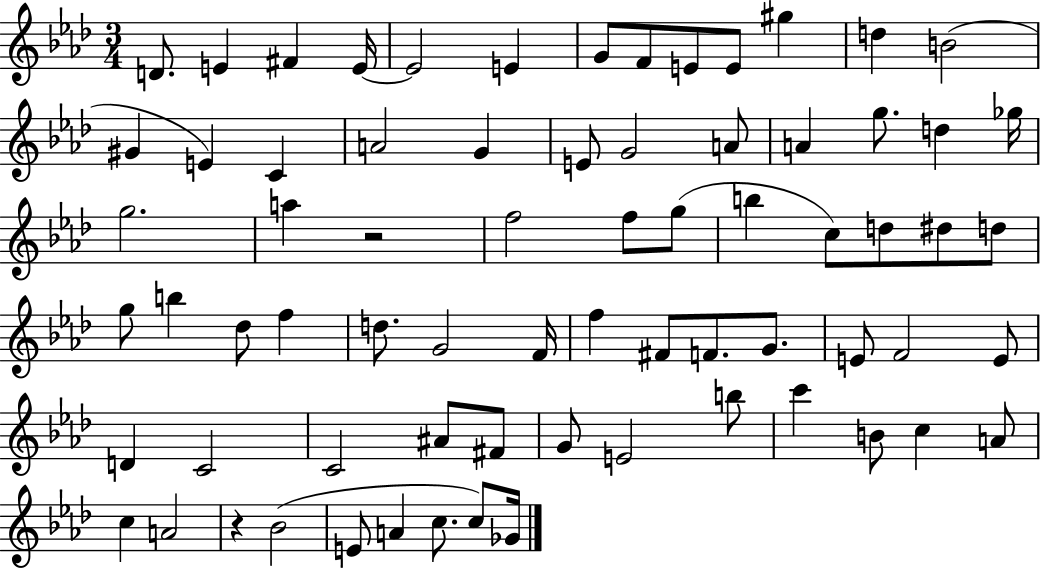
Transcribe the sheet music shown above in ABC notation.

X:1
T:
M:3/4
L:1/8
K:Ab
=D3/2 =E2 ^F2 =E/2- | =E4 =E2 | G F =E =E ^g2 | =d2 (=B4 |
^G2 =E2) C2 | =A4 G2 | =E G4 =A | =A2 g3/2 =d2 _g/2 |
g6 | =a2 z4 | f4 f (g | =b2 c) =d ^d =d |
g =b2 d f2 | =d3/2 G4 F/2 | f2 ^F =F3/2 G3/2 | =E F4 =E |
=D2 C4 | C4 ^A ^F | G =E4 =b | c'2 =B c2 =A |
c2 =A4 | z2 (B4 | =E =A2 c3/2 c) _G/2 |]